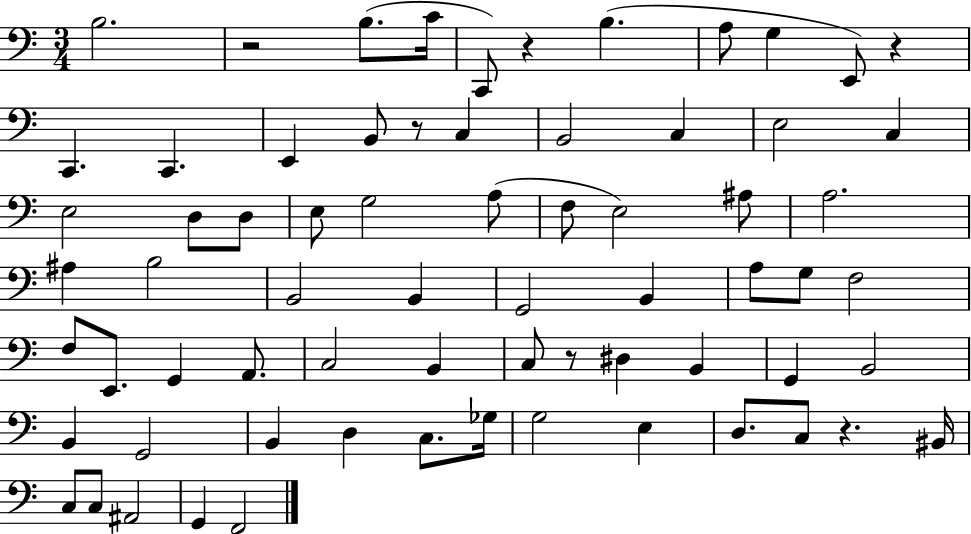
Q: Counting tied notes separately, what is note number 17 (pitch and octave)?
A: C3